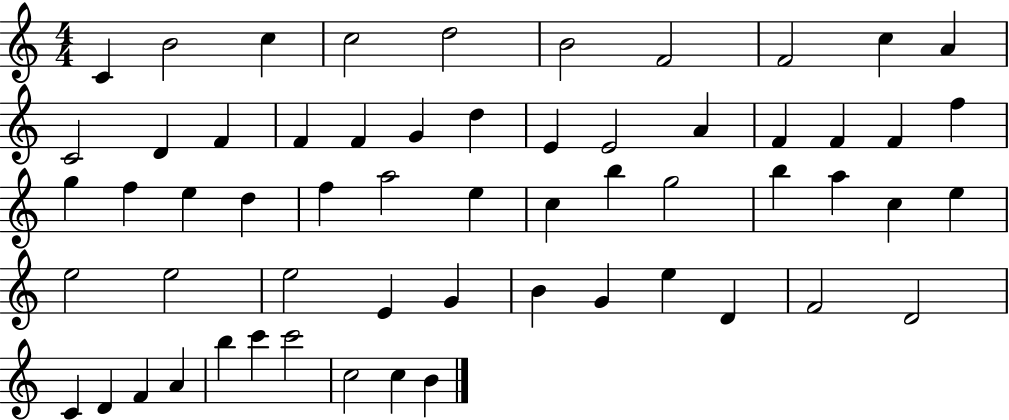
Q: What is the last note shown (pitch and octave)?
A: B4